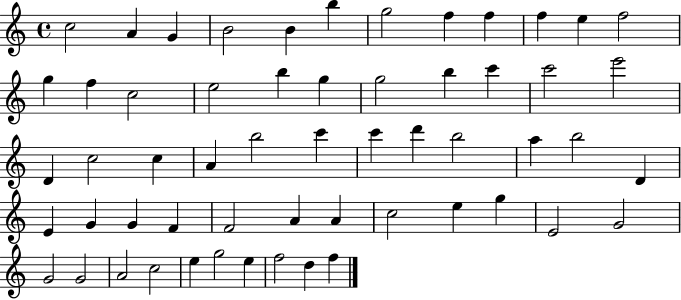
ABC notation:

X:1
T:
M:C
L:1/8
K:C
c4 A2 G2 | B4 B2 b2 | g4 f2 f2 | f2 e2 f4 |
g2 f2 c4 | e4 b2 g2 | g4 b2 c'2 | c'4 e'4 |
D2 c4 c2 | A2 b4 c'2 | c'2 d'2 b4 | a2 b4 D2 |
E2 G2 G2 F2 | F4 A2 A2 | c4 e2 g2 | E4 G4 |
G4 G4 | A4 c4 | e2 g4 e2 | f4 d2 f2 |]